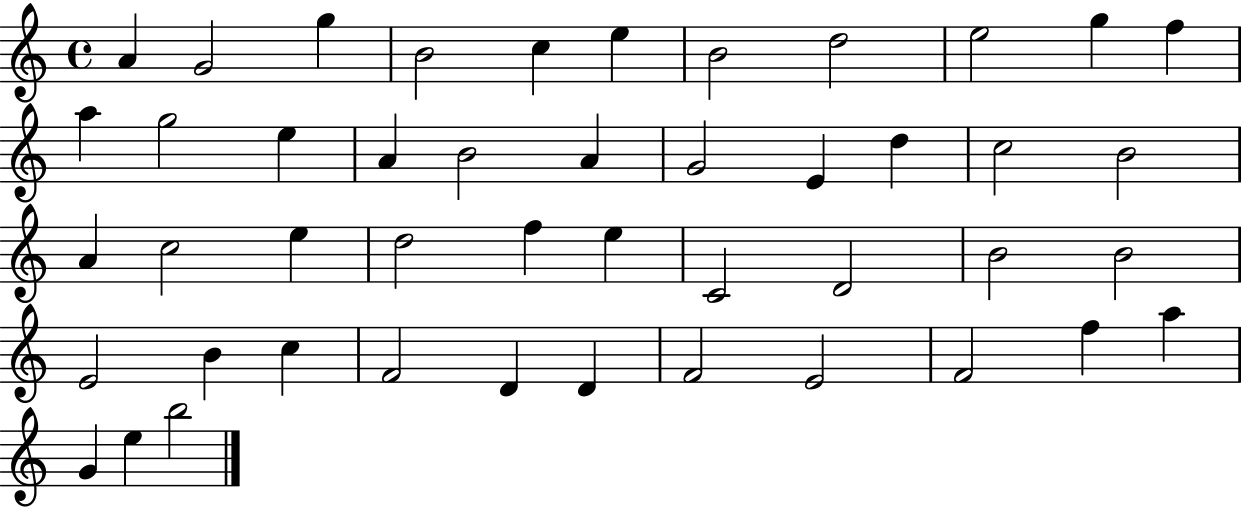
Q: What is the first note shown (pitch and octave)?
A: A4